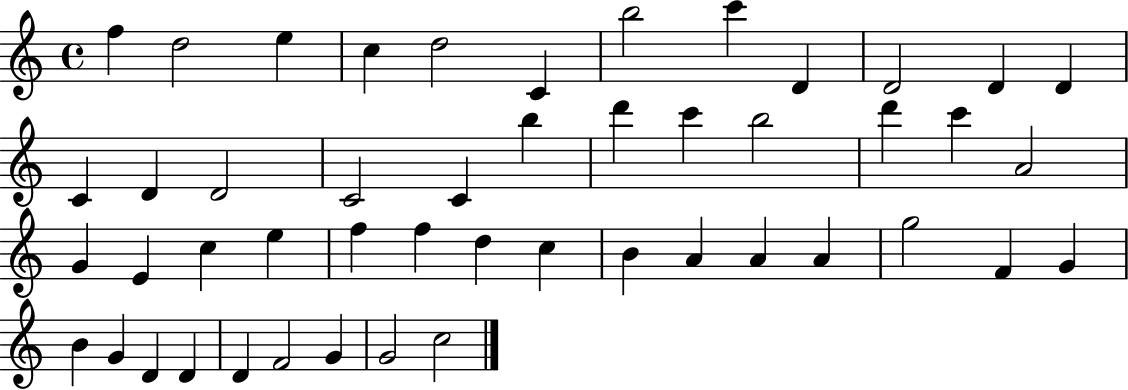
X:1
T:
M:C
L:1/8
K:C
f2 d4 e2 | c2 d4 C2 | b4 c'2 D2 | D4 D2 D2 |
C2 D2 D4 | C4 C2 b2 | d'2 c'2 b4 | d'2 c'2 A4 |
G2 E2 c2 e2 | f2 f2 d2 c2 | B2 A2 A2 A2 | g4 F2 G2 |
B2 G2 D2 D2 | D2 F4 G2 | G4 c4 |]